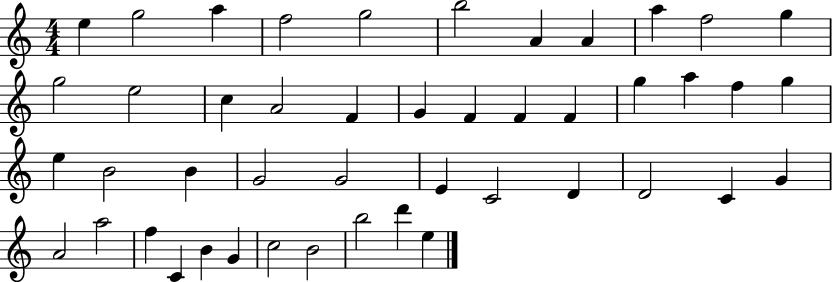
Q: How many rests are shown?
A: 0